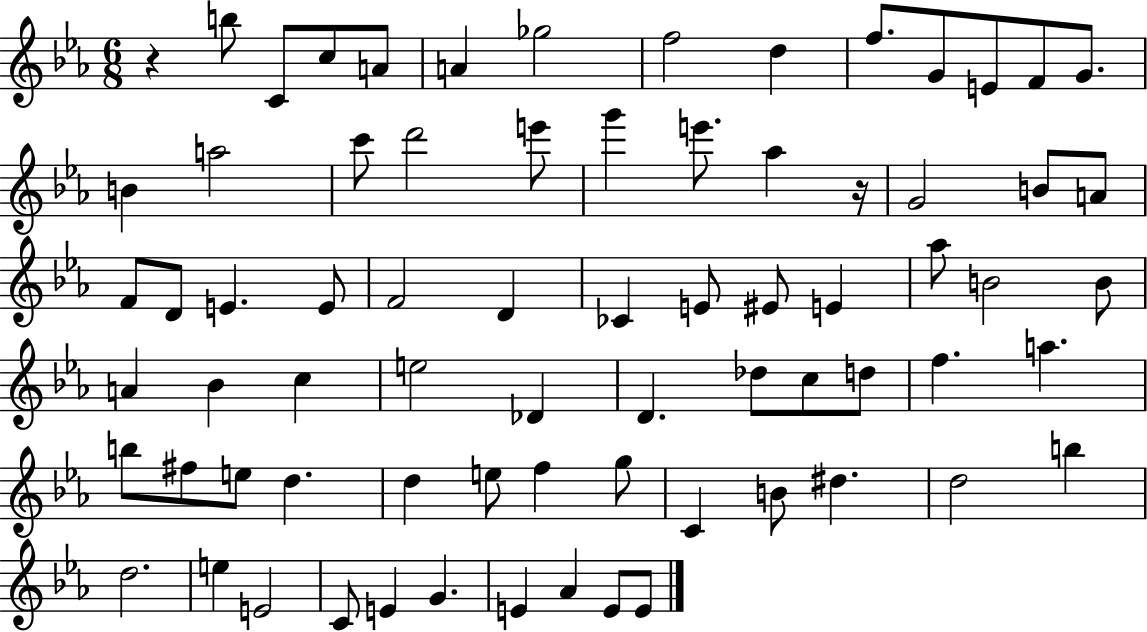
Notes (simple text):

R/q B5/e C4/e C5/e A4/e A4/q Gb5/h F5/h D5/q F5/e. G4/e E4/e F4/e G4/e. B4/q A5/h C6/e D6/h E6/e G6/q E6/e. Ab5/q R/s G4/h B4/e A4/e F4/e D4/e E4/q. E4/e F4/h D4/q Cb4/q E4/e E#4/e E4/q Ab5/e B4/h B4/e A4/q Bb4/q C5/q E5/h Db4/q D4/q. Db5/e C5/e D5/e F5/q. A5/q. B5/e F#5/e E5/e D5/q. D5/q E5/e F5/q G5/e C4/q B4/e D#5/q. D5/h B5/q D5/h. E5/q E4/h C4/e E4/q G4/q. E4/q Ab4/q E4/e E4/e